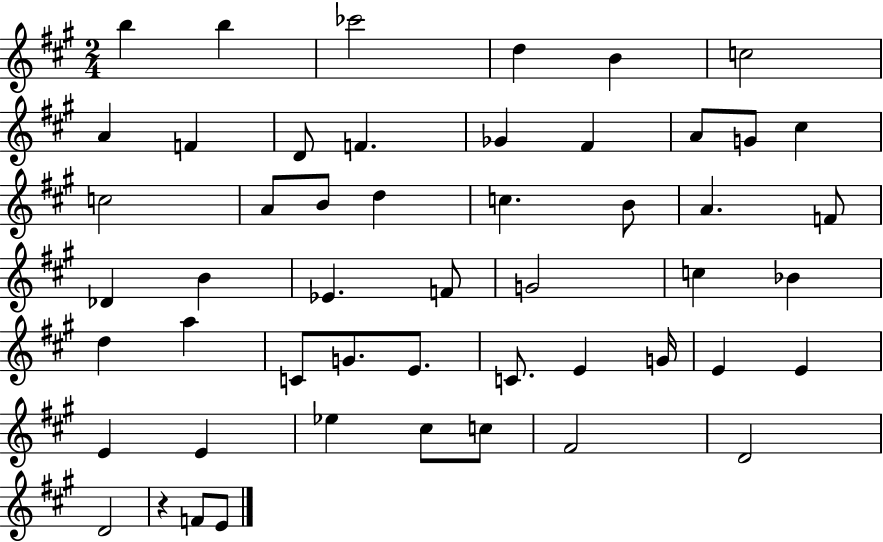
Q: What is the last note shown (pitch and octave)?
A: E4